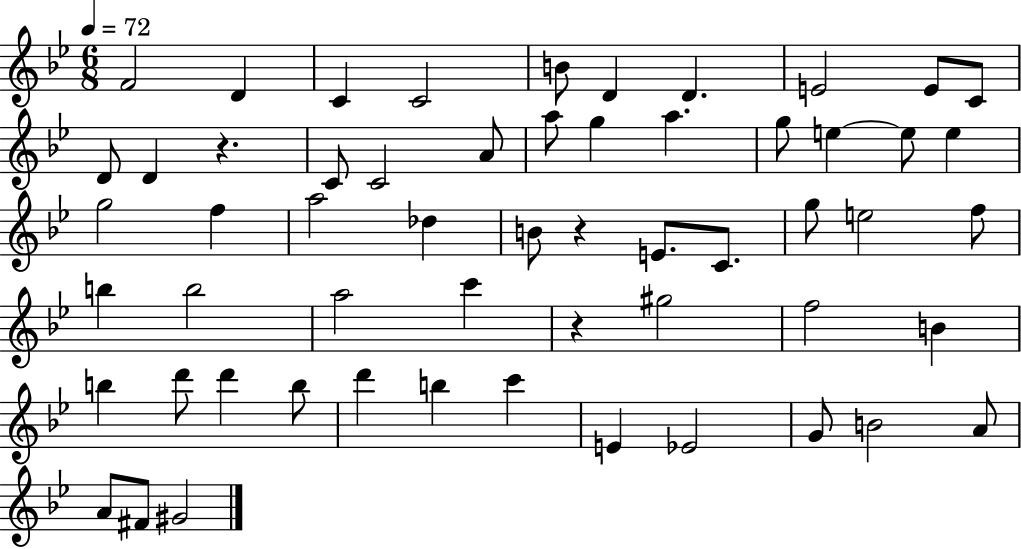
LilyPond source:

{
  \clef treble
  \numericTimeSignature
  \time 6/8
  \key bes \major
  \tempo 4 = 72
  f'2 d'4 | c'4 c'2 | b'8 d'4 d'4. | e'2 e'8 c'8 | \break d'8 d'4 r4. | c'8 c'2 a'8 | a''8 g''4 a''4. | g''8 e''4~ e''8 e''4 | \break g''2 f''4 | a''2 des''4 | b'8 r4 e'8. c'8. | g''8 e''2 f''8 | \break b''4 b''2 | a''2 c'''4 | r4 gis''2 | f''2 b'4 | \break b''4 d'''8 d'''4 b''8 | d'''4 b''4 c'''4 | e'4 ees'2 | g'8 b'2 a'8 | \break a'8 fis'8 gis'2 | \bar "|."
}